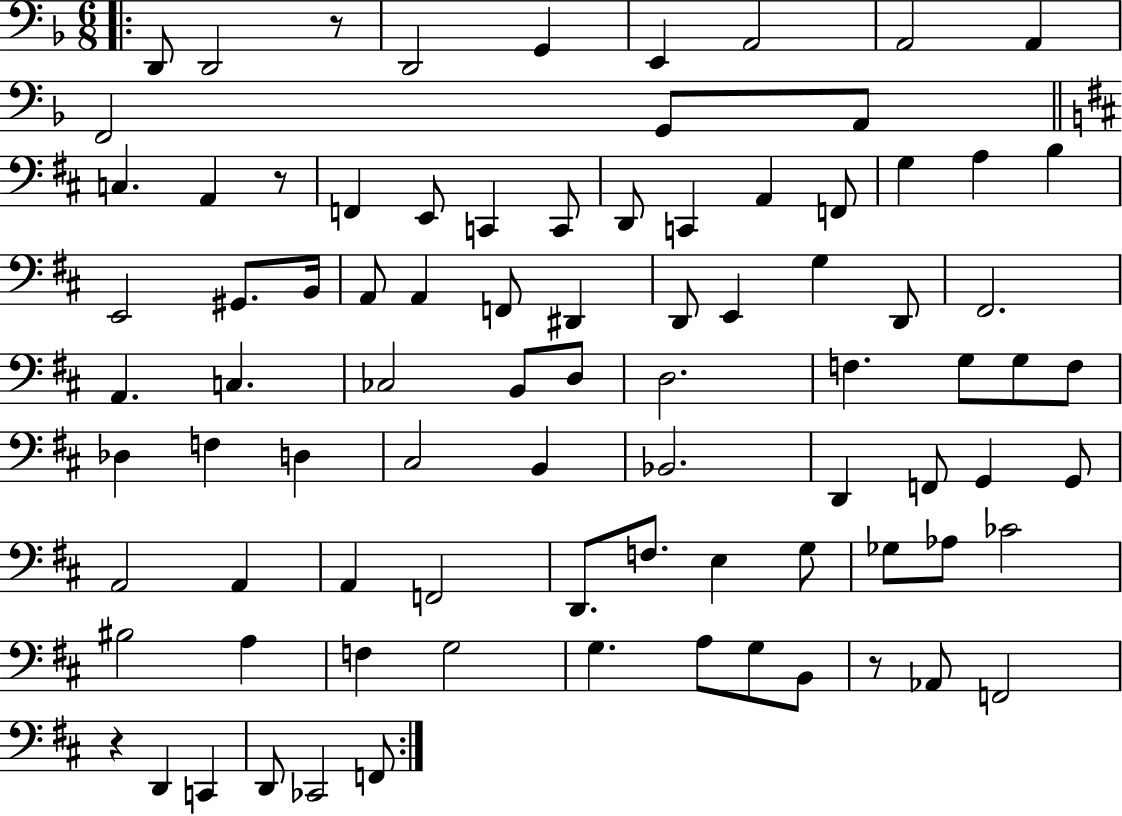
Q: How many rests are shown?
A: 4